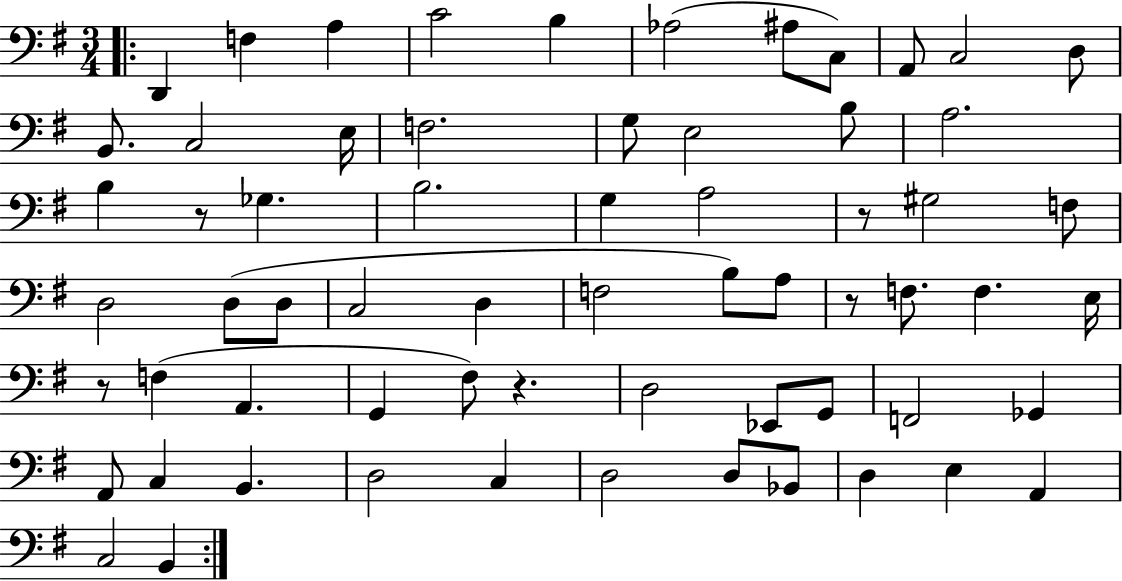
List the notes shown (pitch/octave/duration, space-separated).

D2/q F3/q A3/q C4/h B3/q Ab3/h A#3/e C3/e A2/e C3/h D3/e B2/e. C3/h E3/s F3/h. G3/e E3/h B3/e A3/h. B3/q R/e Gb3/q. B3/h. G3/q A3/h R/e G#3/h F3/e D3/h D3/e D3/e C3/h D3/q F3/h B3/e A3/e R/e F3/e. F3/q. E3/s R/e F3/q A2/q. G2/q F#3/e R/q. D3/h Eb2/e G2/e F2/h Gb2/q A2/e C3/q B2/q. D3/h C3/q D3/h D3/e Bb2/e D3/q E3/q A2/q C3/h B2/q